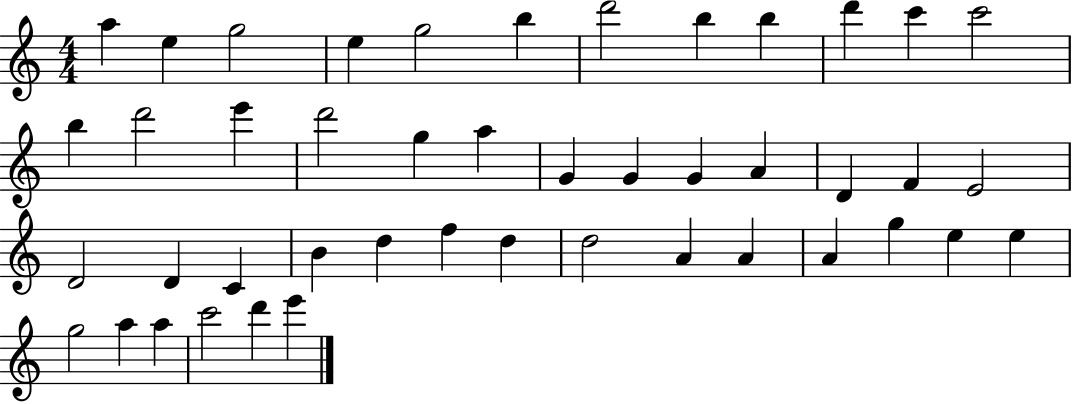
X:1
T:
M:4/4
L:1/8
K:C
a2 e2 g4 | e2 g4 b2 | d'4 b2 b2 | d'2 c'2 c'4 |
b2 d'4 e'2 | d'4 g2 a2 | G2 G2 G2 A2 | D2 F2 E4 |
D4 D2 C2 | B2 d2 f2 d2 | d4 A2 A2 | A2 g2 e2 e2 |
g4 a2 a2 | c'4 d'2 e'2 |]